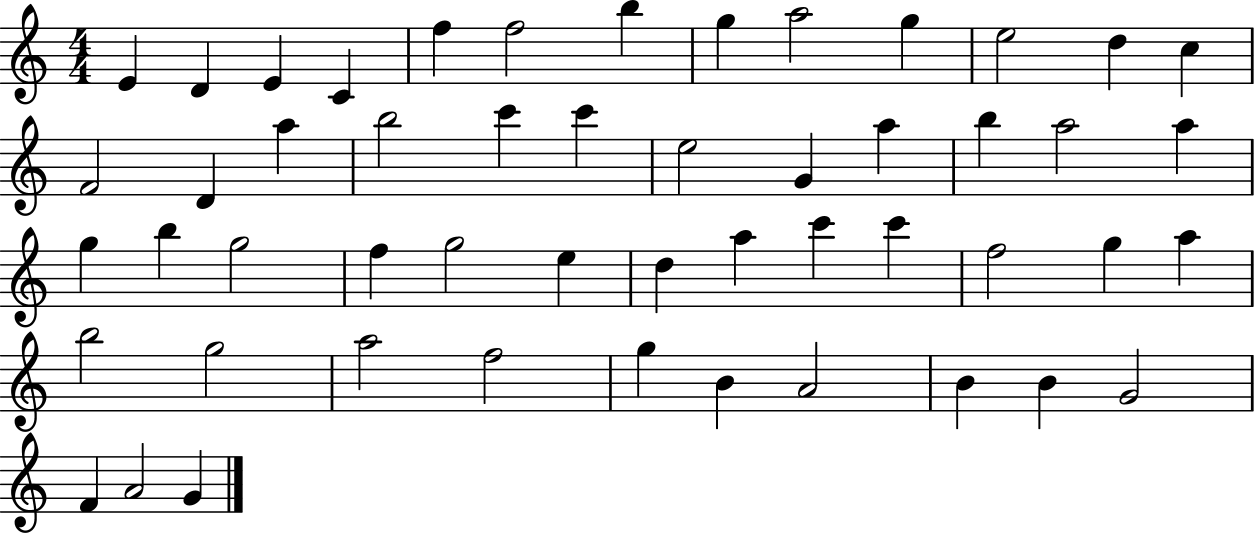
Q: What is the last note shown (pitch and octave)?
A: G4